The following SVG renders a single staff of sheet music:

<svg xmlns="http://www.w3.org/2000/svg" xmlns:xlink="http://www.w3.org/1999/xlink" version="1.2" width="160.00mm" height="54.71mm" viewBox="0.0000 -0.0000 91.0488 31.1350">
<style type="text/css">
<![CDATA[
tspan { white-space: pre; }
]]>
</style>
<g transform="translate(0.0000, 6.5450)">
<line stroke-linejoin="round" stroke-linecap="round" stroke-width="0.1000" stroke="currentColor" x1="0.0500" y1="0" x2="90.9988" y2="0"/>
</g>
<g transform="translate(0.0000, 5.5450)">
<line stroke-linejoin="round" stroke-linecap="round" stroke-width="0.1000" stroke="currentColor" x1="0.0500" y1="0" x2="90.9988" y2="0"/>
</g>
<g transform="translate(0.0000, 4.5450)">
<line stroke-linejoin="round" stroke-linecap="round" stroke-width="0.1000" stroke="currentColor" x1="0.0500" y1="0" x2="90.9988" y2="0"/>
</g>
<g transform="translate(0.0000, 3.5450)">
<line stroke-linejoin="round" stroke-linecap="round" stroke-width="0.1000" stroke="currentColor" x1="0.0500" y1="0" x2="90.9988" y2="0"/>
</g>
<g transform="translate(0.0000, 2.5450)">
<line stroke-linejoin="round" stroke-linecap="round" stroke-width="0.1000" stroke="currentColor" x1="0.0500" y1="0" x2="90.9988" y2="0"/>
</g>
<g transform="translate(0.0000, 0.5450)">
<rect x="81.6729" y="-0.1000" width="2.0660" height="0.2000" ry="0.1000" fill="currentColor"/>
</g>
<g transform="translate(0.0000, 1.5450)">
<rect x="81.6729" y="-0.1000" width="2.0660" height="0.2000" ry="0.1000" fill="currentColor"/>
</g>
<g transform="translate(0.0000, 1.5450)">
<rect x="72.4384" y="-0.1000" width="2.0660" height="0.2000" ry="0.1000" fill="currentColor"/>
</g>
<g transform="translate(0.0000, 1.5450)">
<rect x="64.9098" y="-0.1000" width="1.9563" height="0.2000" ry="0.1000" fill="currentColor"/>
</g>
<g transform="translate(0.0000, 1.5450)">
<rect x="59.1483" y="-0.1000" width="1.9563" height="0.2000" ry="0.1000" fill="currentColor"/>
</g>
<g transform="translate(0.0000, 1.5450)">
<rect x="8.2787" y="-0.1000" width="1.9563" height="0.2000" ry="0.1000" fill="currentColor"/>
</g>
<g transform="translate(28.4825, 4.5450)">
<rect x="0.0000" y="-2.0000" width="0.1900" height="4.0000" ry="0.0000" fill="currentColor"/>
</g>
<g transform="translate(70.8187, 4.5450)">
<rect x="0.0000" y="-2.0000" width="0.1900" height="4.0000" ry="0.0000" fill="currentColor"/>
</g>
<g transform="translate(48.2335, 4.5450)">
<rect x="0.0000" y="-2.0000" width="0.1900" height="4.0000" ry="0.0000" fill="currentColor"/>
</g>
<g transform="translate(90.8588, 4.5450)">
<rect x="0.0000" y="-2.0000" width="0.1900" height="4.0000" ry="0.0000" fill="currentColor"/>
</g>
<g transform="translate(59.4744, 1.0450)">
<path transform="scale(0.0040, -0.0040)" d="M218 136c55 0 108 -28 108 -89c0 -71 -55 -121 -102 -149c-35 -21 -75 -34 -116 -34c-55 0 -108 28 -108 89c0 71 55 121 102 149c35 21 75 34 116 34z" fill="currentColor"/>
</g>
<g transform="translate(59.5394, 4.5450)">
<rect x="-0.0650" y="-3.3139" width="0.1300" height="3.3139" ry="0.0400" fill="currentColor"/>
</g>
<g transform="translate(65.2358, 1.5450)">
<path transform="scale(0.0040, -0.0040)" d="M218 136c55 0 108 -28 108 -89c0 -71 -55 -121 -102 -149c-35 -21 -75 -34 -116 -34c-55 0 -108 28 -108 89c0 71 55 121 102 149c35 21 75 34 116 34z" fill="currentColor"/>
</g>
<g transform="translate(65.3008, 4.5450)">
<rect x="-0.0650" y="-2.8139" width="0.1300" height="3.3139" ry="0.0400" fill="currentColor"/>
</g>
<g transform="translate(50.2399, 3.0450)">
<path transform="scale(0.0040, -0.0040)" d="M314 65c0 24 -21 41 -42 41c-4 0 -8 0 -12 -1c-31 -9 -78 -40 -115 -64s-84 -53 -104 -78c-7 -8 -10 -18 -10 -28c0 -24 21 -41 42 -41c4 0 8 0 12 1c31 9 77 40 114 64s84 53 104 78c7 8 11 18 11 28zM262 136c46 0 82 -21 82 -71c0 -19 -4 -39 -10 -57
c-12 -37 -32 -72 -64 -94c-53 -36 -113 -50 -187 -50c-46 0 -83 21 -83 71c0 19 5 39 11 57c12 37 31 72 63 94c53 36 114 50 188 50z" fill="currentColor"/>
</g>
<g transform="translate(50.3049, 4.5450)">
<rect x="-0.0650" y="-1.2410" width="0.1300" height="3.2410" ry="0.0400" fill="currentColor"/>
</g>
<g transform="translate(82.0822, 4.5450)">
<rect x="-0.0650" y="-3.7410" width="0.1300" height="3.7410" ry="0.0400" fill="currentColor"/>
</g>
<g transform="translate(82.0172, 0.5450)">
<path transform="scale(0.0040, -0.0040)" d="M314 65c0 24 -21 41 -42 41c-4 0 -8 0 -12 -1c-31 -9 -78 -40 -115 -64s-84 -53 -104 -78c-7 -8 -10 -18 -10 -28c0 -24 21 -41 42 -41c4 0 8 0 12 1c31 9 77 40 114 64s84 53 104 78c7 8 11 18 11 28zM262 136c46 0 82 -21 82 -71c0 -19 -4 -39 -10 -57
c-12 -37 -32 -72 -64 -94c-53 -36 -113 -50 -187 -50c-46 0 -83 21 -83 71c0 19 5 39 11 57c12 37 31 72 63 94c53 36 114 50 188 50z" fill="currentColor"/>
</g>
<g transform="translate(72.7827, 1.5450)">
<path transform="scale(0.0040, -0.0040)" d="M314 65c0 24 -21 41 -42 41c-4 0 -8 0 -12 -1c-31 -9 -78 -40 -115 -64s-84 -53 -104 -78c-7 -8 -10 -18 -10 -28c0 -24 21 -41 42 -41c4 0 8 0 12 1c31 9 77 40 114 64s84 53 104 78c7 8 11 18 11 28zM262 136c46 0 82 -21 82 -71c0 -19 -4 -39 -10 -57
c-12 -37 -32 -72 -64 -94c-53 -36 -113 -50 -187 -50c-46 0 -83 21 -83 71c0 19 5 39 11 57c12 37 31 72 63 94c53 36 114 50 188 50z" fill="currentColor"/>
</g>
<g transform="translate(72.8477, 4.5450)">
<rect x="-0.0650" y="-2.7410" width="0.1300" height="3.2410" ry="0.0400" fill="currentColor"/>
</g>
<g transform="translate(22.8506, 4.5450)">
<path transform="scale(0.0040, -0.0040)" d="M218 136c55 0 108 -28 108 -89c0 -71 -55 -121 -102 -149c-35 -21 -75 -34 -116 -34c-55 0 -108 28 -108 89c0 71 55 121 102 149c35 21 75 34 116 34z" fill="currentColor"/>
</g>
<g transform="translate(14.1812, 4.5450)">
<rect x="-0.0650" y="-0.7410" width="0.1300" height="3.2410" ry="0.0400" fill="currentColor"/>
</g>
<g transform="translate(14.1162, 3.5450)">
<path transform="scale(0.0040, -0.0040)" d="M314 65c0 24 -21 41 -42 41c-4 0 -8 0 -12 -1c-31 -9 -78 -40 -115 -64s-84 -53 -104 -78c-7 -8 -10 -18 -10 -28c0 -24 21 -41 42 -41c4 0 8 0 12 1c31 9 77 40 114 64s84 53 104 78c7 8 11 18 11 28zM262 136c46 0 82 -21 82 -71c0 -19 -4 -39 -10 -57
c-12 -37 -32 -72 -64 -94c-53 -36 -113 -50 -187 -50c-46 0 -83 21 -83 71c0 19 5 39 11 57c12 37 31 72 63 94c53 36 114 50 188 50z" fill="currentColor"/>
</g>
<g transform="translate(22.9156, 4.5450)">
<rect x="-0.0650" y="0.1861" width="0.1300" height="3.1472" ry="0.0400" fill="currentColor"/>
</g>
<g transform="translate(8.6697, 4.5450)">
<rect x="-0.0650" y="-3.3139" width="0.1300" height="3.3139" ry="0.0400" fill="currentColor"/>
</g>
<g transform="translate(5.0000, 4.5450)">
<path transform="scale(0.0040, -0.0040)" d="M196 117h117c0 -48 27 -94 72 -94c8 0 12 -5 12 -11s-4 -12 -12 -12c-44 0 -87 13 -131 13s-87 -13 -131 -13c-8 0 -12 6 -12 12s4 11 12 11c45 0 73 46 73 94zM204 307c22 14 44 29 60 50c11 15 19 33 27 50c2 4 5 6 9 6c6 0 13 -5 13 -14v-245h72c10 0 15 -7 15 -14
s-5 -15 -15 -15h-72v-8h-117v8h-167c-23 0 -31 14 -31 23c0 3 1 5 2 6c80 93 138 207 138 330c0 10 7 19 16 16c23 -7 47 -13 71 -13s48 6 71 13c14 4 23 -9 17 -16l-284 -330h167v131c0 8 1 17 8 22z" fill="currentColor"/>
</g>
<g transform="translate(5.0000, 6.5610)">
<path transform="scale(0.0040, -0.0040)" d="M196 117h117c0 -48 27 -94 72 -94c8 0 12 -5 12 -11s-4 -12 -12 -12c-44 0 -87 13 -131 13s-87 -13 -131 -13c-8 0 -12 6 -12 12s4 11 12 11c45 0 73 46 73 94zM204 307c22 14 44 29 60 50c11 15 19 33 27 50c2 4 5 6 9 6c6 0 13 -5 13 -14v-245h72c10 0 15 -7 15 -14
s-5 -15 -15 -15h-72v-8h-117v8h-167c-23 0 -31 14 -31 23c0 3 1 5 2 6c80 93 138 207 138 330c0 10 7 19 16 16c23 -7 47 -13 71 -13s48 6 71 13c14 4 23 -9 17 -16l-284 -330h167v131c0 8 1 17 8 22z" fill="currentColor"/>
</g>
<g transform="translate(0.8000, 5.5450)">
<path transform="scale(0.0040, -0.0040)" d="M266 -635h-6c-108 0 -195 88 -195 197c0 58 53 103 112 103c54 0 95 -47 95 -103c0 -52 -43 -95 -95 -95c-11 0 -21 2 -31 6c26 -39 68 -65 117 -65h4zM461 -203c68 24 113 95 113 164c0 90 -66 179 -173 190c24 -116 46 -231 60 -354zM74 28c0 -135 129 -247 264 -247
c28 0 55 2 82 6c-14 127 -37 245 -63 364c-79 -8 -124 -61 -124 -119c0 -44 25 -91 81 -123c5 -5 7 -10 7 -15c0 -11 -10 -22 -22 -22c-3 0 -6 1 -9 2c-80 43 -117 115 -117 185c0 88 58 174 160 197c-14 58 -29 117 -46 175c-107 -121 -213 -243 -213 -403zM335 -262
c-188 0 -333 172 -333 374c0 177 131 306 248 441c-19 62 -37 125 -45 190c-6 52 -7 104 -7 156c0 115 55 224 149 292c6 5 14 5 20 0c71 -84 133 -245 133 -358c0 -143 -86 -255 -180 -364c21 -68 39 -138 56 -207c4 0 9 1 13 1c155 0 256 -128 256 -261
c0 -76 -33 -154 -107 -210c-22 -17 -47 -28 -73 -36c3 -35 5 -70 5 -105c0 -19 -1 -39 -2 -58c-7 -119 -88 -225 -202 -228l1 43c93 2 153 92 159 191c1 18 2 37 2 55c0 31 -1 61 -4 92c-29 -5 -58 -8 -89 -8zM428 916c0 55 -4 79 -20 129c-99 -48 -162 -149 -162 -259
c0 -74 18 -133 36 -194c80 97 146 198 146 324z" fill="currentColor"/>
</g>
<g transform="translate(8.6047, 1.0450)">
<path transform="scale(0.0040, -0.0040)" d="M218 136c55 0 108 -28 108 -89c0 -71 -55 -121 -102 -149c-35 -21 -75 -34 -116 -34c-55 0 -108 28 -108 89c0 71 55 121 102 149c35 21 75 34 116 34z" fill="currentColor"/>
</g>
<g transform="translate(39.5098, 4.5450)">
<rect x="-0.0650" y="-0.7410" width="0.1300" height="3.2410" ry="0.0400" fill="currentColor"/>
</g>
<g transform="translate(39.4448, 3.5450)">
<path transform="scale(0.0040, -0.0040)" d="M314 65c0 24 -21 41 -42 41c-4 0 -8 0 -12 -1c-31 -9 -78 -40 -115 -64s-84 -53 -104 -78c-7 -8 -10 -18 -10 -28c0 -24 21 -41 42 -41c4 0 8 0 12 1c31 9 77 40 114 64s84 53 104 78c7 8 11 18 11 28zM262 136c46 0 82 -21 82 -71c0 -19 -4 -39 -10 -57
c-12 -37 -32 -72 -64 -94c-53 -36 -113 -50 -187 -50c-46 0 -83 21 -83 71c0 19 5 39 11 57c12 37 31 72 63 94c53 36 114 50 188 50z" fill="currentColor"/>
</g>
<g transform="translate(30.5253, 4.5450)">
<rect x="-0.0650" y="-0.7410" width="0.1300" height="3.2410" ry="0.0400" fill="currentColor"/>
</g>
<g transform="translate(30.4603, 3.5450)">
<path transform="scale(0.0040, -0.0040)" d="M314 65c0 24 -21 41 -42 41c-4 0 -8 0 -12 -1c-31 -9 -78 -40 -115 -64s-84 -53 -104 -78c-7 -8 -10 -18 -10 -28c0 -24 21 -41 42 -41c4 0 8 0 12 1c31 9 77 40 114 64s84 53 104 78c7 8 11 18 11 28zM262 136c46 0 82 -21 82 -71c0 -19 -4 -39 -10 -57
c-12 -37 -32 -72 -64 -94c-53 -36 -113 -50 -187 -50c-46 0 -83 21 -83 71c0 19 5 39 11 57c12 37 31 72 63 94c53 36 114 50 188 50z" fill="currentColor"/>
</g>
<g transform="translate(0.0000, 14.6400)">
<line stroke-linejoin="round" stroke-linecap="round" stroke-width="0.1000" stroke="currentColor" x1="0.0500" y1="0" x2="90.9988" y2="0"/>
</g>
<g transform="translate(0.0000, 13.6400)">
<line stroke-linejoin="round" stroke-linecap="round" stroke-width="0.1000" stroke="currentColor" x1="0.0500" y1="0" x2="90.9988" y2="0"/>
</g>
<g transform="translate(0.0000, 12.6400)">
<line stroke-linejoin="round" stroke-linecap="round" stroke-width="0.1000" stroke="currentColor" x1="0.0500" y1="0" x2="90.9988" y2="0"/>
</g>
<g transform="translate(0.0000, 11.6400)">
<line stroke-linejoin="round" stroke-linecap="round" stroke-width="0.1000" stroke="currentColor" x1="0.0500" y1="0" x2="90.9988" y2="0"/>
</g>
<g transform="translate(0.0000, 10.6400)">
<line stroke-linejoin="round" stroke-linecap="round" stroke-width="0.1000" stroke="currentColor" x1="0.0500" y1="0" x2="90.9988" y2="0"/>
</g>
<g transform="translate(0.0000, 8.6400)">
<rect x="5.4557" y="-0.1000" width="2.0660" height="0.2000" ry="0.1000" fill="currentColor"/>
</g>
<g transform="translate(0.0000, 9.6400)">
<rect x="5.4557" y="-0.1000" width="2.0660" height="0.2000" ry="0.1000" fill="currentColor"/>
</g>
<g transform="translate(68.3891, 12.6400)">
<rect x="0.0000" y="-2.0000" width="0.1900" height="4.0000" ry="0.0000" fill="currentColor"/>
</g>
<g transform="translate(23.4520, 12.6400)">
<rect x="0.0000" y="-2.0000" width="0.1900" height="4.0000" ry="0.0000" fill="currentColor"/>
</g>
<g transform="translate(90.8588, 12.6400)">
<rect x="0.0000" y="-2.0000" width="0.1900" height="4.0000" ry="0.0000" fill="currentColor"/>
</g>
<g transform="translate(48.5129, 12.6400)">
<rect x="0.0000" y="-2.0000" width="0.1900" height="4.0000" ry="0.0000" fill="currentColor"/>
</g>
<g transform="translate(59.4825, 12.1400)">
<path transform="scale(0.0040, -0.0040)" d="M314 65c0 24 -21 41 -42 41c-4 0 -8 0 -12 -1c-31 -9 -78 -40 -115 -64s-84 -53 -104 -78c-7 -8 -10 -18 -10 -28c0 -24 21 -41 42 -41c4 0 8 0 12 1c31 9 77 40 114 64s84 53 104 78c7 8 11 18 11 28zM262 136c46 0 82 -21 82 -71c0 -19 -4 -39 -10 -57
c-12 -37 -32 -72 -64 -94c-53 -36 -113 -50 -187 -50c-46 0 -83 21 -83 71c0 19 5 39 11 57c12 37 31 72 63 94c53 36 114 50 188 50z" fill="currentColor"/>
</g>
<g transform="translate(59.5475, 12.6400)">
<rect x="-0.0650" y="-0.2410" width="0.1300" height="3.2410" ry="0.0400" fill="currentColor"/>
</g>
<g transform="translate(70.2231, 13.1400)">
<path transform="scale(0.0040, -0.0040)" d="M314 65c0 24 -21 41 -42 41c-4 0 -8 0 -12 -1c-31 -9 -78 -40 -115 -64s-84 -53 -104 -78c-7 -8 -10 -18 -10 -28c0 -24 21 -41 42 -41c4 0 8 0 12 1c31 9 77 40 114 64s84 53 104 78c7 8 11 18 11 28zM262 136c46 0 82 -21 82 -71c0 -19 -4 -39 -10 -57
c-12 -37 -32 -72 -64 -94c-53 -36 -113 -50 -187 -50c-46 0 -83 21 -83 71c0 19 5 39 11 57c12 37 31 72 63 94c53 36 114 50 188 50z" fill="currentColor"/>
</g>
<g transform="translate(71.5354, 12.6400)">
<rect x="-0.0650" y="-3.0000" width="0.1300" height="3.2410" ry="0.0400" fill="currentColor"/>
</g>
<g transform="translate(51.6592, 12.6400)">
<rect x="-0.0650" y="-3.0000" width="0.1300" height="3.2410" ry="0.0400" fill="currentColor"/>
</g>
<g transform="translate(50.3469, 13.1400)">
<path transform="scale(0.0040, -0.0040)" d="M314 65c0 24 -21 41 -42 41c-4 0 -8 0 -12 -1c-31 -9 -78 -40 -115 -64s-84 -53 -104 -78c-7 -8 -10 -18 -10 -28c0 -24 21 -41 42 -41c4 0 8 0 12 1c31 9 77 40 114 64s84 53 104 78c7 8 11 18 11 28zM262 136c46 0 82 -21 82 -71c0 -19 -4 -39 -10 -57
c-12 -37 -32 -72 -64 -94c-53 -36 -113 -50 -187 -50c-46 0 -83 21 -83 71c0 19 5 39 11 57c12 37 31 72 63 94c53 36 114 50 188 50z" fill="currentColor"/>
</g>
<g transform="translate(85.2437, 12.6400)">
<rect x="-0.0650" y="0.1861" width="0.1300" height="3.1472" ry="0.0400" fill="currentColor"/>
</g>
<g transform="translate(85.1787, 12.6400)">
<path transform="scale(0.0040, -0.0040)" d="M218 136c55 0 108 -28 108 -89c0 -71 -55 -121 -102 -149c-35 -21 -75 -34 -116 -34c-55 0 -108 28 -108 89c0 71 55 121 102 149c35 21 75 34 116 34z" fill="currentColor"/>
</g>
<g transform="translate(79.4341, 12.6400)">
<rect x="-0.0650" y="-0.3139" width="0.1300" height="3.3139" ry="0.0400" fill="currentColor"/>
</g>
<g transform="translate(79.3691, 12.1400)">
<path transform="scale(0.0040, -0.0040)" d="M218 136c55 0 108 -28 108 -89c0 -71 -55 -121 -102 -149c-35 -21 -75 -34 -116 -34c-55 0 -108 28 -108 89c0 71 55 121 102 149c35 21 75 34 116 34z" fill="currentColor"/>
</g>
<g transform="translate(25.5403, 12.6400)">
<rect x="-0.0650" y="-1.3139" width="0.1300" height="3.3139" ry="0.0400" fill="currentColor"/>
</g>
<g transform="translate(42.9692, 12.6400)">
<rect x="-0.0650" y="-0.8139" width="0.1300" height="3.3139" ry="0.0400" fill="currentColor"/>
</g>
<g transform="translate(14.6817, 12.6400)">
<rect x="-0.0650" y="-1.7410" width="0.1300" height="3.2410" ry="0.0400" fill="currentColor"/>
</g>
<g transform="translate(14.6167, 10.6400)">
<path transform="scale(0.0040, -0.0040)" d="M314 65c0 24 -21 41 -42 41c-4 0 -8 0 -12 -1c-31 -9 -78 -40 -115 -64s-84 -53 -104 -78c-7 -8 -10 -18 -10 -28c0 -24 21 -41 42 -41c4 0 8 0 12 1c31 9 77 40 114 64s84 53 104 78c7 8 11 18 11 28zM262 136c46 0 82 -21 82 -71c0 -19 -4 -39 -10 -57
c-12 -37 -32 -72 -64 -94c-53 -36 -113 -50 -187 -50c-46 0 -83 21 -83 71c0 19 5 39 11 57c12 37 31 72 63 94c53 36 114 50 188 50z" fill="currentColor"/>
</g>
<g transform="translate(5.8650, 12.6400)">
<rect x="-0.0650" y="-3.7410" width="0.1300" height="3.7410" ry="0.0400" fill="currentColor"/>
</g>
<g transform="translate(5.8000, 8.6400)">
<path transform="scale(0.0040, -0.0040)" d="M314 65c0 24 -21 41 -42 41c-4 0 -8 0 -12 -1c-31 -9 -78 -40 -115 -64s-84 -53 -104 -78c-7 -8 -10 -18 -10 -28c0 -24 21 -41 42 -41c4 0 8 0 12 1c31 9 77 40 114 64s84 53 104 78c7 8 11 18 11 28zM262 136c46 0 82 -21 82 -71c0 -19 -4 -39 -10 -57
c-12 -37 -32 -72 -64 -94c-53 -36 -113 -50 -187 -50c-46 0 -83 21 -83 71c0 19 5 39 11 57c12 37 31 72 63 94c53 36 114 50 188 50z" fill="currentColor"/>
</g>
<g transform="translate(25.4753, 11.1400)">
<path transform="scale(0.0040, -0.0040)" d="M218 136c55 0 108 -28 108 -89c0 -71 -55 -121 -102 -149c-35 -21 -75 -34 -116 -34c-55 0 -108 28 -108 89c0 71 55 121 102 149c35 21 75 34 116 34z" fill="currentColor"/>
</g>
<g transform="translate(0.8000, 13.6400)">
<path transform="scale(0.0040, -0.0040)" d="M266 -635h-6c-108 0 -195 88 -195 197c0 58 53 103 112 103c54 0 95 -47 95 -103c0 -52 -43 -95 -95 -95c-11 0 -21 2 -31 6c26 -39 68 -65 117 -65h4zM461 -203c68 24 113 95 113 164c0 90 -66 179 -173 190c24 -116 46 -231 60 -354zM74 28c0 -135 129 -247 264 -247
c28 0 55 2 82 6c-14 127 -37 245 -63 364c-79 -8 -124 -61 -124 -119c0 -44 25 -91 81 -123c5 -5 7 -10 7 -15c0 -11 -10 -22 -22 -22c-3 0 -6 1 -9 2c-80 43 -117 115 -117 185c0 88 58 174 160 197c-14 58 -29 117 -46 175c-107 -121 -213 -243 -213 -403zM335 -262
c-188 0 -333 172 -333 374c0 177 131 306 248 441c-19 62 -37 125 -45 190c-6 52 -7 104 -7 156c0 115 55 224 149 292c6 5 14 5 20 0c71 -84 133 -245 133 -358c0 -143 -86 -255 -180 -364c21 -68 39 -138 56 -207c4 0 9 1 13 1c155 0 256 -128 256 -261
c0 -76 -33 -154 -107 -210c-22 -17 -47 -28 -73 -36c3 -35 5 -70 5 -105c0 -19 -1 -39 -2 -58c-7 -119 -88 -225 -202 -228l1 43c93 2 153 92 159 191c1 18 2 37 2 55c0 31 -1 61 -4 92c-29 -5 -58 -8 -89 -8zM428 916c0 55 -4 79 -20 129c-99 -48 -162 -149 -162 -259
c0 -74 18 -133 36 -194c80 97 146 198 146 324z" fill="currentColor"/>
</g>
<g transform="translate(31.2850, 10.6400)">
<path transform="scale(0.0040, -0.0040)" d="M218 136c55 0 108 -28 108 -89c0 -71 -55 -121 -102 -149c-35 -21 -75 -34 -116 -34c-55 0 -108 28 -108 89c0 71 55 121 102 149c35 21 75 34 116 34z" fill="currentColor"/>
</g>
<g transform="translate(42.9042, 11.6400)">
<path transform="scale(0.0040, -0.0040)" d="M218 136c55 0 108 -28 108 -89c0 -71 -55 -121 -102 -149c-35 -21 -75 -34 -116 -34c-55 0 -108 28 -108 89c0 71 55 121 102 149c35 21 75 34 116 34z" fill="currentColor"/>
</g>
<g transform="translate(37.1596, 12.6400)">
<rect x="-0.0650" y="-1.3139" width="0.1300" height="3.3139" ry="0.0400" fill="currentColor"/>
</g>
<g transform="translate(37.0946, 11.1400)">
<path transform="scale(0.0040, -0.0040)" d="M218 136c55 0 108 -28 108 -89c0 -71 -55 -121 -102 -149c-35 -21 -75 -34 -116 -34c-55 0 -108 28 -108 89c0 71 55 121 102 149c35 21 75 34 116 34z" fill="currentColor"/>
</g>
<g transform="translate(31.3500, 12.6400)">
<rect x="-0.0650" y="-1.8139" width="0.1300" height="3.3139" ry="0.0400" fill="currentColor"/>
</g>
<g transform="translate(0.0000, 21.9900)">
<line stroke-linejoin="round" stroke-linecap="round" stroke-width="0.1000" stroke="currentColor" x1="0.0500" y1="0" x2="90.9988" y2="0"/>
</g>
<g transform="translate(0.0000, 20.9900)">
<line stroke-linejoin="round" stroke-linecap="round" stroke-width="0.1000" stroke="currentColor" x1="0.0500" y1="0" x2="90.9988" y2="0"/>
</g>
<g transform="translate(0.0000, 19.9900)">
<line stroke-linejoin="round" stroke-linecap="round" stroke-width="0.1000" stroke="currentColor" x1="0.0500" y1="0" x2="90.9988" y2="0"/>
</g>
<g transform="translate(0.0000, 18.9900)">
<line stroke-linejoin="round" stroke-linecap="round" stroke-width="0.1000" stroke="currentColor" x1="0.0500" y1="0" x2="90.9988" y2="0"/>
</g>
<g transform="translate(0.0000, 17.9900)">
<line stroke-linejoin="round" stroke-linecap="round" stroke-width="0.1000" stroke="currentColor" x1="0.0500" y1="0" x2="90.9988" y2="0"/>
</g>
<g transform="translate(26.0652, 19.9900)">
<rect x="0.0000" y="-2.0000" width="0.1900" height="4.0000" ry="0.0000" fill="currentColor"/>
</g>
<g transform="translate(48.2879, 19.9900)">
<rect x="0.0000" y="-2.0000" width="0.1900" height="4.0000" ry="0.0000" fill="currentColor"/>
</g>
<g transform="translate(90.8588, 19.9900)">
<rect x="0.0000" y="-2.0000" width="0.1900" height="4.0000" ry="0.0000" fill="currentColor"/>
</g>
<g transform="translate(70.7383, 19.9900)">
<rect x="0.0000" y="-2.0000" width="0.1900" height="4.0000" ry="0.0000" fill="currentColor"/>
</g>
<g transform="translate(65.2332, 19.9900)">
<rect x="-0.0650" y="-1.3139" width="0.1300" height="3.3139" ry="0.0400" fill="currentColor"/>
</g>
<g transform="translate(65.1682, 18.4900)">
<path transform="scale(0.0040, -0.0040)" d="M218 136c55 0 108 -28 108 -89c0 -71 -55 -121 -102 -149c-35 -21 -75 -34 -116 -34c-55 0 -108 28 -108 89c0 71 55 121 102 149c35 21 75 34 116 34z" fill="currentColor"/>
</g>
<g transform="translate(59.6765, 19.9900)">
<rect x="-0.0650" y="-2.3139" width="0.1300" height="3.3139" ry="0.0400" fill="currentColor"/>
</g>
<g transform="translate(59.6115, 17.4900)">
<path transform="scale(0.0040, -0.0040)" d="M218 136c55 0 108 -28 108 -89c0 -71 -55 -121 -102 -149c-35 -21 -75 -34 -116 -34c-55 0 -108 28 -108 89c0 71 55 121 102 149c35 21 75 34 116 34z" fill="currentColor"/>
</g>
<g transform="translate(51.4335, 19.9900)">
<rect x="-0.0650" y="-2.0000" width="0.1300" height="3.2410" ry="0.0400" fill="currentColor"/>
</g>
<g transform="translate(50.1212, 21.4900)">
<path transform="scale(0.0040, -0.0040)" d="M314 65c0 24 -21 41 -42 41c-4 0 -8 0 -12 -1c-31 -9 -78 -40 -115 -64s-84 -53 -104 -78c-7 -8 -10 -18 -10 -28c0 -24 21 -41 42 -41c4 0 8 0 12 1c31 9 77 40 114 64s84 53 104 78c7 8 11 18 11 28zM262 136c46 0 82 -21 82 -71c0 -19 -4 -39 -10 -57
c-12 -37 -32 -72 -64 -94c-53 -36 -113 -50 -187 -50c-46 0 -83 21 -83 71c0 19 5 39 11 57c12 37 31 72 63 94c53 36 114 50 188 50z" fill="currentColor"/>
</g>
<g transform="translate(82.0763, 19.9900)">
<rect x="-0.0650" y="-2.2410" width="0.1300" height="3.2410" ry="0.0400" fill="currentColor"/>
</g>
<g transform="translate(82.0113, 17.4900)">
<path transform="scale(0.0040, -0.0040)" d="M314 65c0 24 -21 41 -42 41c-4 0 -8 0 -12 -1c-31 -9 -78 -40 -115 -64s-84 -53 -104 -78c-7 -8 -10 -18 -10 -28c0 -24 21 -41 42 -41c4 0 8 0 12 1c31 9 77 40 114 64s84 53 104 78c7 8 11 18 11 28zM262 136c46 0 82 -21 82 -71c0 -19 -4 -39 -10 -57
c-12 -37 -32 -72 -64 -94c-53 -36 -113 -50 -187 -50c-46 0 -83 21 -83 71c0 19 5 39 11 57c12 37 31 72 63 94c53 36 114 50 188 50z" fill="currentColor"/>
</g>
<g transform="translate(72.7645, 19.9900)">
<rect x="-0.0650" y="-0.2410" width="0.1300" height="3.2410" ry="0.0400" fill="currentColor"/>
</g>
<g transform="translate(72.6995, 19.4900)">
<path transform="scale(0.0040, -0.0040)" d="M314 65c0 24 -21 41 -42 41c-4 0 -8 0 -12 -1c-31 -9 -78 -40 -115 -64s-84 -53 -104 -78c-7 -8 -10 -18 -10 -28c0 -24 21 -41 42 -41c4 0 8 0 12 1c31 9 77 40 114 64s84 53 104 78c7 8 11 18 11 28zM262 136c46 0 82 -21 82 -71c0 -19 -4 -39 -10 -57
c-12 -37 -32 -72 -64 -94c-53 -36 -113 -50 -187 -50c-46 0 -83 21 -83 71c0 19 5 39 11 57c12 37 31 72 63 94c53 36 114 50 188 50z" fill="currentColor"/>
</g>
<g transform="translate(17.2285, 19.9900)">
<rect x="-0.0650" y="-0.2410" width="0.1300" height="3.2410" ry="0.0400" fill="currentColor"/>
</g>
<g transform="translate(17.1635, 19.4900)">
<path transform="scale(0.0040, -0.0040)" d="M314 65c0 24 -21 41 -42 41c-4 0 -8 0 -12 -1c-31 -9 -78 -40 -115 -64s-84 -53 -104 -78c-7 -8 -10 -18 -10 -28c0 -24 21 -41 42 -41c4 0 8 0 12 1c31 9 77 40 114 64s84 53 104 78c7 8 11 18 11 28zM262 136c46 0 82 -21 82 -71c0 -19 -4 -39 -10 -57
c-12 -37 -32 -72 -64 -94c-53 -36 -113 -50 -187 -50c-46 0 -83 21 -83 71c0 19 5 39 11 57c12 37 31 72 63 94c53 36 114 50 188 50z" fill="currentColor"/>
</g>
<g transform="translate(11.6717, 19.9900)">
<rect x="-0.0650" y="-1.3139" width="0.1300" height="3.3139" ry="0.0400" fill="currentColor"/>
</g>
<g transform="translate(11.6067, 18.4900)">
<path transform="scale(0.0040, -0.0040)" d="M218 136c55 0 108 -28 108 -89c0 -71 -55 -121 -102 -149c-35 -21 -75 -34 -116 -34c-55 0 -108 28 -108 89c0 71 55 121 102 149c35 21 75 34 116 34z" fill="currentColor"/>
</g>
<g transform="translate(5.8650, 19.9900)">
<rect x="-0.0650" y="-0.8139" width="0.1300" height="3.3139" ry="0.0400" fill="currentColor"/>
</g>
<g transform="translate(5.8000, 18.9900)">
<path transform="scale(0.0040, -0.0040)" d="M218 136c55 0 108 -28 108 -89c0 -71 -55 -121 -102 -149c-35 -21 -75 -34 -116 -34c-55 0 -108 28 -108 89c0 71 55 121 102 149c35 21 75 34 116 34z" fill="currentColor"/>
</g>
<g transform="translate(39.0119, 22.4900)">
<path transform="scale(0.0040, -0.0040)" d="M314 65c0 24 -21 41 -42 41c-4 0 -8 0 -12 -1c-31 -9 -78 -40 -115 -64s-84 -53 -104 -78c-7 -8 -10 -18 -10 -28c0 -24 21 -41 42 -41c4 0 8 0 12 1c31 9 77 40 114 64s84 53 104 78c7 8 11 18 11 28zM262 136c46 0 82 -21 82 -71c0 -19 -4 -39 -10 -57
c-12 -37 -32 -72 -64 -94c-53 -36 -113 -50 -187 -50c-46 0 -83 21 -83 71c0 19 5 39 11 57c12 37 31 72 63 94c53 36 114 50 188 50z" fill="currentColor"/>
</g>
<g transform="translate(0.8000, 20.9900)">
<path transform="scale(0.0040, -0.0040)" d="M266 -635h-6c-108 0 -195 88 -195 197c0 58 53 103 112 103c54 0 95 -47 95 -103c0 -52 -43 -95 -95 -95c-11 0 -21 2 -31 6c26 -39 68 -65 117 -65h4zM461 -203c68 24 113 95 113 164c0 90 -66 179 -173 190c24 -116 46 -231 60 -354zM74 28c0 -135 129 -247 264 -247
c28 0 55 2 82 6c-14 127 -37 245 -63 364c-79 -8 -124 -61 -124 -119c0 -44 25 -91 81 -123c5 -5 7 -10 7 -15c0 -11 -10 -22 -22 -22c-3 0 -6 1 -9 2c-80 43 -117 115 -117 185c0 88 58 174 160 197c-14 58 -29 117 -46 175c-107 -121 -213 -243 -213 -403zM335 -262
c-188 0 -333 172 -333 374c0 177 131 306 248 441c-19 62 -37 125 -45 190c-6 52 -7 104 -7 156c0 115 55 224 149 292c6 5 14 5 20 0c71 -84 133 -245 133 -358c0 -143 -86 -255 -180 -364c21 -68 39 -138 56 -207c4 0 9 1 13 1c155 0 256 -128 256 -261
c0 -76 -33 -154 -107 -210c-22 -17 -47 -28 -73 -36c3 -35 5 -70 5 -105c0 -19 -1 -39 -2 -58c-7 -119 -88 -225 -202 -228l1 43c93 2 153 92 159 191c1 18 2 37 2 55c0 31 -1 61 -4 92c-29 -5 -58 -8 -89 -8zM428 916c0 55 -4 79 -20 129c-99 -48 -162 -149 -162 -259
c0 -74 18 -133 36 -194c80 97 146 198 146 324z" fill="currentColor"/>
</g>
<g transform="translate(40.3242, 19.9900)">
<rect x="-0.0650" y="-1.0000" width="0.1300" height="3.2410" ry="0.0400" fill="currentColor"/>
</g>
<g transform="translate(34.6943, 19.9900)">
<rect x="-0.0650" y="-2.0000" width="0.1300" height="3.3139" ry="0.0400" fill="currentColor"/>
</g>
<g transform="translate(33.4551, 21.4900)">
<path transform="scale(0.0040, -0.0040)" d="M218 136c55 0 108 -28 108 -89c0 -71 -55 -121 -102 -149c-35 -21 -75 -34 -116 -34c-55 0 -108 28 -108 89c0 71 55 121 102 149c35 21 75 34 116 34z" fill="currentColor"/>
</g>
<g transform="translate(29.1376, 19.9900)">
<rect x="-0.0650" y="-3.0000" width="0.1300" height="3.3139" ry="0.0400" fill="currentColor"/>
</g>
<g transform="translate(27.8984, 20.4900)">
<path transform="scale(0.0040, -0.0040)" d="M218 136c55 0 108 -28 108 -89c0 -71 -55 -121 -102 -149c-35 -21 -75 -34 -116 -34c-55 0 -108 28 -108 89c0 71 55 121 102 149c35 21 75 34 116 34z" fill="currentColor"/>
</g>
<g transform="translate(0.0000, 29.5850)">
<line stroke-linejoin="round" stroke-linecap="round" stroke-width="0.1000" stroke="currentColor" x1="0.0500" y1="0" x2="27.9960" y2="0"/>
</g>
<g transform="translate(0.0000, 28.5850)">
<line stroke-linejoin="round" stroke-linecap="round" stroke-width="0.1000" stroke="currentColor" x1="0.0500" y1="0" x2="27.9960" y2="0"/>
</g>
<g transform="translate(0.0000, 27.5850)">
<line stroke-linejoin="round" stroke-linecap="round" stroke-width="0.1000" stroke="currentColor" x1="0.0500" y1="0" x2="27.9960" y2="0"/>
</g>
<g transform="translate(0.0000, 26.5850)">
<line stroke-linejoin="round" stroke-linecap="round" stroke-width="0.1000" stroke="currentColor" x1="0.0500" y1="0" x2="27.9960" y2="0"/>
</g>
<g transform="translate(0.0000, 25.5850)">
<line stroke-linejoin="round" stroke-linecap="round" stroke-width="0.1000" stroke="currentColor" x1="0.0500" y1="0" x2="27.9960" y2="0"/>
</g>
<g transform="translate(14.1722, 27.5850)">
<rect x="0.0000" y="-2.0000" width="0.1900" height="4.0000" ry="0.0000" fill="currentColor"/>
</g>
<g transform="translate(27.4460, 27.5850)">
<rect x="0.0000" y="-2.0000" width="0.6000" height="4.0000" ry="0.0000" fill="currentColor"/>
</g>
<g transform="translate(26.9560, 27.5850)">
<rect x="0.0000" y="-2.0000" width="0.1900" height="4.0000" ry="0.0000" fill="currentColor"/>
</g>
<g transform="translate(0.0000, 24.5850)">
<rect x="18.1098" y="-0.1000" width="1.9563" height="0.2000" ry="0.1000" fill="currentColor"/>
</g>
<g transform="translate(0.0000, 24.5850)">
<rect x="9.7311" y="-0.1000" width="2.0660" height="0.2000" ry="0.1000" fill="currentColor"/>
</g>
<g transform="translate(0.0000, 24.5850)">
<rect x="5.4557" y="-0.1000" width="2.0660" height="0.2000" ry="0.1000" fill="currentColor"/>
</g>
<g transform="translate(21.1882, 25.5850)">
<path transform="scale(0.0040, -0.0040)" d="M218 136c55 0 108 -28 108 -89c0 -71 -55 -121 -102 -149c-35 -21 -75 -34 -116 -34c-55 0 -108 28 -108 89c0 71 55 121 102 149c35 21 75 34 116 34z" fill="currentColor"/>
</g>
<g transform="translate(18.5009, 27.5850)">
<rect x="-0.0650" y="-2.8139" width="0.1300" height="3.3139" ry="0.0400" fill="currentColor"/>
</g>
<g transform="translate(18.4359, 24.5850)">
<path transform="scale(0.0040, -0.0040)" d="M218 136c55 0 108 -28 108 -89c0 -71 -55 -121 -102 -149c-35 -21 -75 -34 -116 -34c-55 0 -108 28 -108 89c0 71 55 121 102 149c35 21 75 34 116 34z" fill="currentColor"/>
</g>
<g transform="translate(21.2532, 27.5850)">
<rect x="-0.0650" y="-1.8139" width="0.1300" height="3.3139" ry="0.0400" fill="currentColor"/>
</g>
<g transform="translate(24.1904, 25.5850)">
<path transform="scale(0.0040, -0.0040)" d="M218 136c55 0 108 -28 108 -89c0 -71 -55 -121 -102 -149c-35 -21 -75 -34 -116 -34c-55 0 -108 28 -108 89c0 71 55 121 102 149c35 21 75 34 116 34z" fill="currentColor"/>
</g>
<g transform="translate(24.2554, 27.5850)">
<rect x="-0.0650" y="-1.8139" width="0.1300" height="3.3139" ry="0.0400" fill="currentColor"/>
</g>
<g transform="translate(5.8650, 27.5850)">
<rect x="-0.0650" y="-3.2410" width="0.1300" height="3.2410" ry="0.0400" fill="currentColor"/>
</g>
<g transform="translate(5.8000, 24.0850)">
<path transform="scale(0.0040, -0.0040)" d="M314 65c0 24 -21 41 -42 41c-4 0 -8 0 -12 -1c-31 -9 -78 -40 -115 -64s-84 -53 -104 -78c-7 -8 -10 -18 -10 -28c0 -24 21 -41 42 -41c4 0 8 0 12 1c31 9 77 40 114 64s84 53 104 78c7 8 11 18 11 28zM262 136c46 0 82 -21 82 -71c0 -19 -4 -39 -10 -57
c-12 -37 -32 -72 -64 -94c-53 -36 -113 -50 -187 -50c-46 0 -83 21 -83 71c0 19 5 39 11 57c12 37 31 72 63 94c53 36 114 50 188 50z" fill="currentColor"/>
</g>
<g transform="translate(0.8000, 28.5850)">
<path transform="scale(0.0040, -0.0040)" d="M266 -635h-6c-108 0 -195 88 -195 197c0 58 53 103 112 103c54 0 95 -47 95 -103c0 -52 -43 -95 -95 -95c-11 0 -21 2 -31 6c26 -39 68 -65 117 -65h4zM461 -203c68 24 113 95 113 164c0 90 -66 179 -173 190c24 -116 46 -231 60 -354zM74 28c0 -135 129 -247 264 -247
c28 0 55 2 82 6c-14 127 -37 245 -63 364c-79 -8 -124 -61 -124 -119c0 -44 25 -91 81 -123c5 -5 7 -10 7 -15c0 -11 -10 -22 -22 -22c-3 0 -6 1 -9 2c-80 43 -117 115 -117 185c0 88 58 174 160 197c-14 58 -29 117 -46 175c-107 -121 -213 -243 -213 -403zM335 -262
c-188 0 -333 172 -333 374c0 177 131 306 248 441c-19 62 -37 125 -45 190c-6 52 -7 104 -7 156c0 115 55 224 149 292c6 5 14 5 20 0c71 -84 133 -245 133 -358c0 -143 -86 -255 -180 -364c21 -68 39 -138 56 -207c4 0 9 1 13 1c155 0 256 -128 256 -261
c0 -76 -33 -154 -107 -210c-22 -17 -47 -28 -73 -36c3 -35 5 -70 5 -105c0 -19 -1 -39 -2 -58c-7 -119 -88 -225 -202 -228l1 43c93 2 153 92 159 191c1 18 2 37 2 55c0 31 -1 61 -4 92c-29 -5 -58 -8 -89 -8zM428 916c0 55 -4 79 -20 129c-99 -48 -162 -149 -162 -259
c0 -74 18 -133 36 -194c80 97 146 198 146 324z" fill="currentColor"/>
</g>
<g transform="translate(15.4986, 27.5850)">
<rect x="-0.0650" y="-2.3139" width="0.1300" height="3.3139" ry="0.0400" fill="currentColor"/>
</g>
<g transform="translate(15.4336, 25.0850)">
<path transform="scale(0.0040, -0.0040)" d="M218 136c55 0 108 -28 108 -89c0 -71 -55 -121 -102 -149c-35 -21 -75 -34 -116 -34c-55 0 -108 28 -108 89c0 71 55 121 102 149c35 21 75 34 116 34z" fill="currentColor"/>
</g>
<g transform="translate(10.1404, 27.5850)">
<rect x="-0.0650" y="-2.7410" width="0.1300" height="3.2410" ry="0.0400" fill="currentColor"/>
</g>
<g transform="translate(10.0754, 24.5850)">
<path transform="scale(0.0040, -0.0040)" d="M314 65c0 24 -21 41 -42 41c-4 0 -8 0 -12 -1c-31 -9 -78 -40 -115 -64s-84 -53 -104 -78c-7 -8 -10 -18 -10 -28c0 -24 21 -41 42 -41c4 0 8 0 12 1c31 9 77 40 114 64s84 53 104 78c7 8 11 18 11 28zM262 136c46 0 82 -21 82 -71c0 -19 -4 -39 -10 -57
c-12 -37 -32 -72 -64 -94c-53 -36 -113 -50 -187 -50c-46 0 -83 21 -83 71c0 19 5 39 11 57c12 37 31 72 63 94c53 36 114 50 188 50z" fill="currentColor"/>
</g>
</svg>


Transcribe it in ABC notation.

X:1
T:
M:4/4
L:1/8
K:C
b2 d4 B2 | d4 d4 | e4 b2 a2 | a4 c'4 |
c'4 f4 | e2 f2 e2 d2 | A4 c4 | A4 c2 B2 |
d2 e2 c4 | A2 F2 D4 | F4 g2 e2 | c4 g4 |
b4 a4 | g2 a2 f2 f2 |]